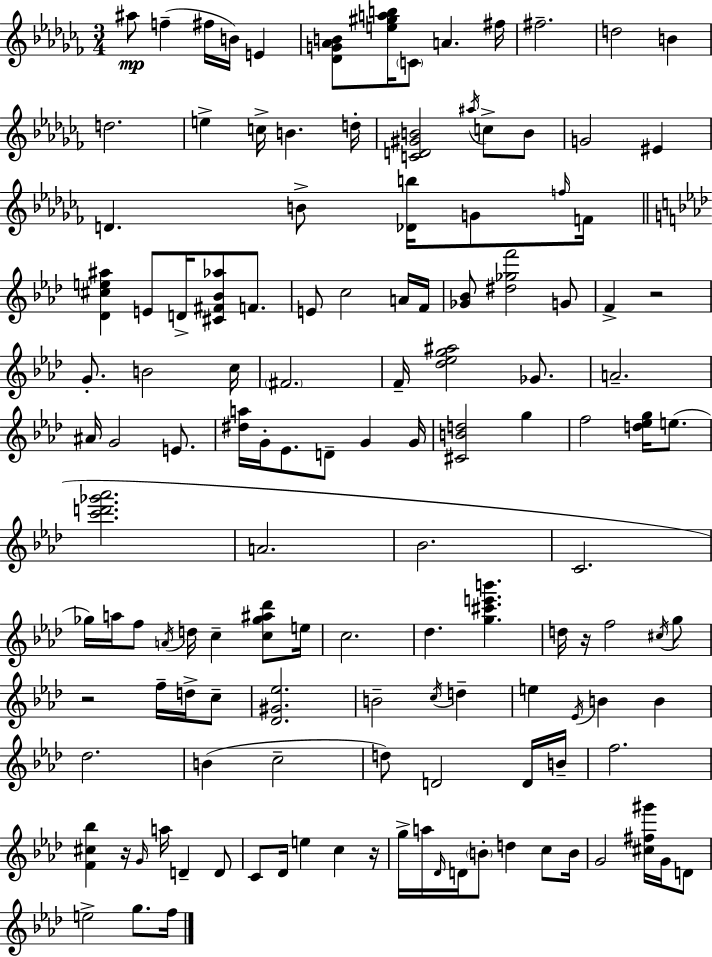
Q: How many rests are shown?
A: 5